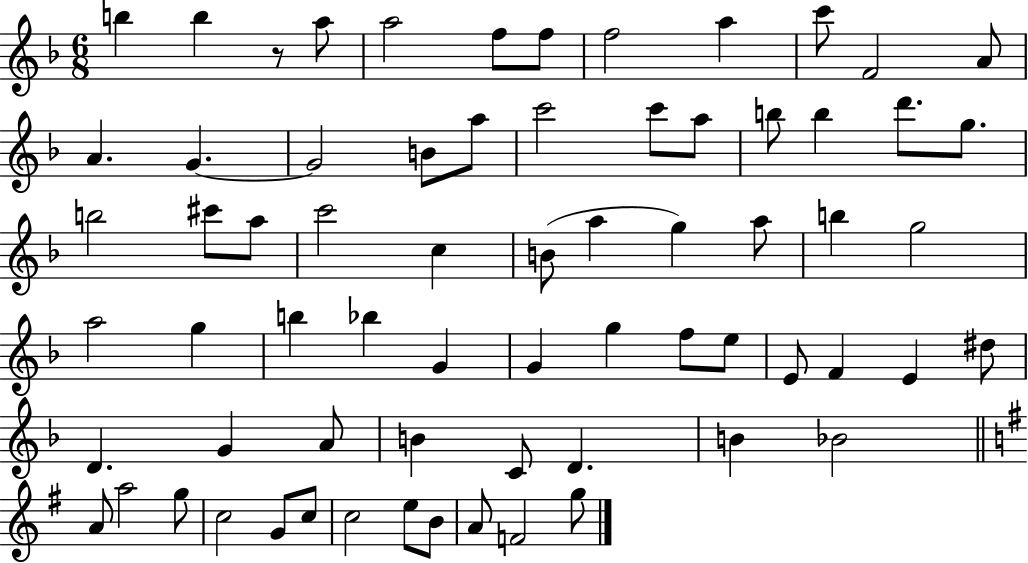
X:1
T:
M:6/8
L:1/8
K:F
=b2 =b2 z a | a4 f f | f4 a2 | c' F4 A |
A3 G3- | G4 =B a | c'4 c' a | =b =b2 d'3/2 g3/2 |
=b4 ^c' a | c'4 c2 | (=B a2 g2) a | =b2 g4 |
a4 g2 | =b2 _b2 G2 | G2 g2 f e | E F2 E2 ^d |
D3 G2 A | =B2 C D3 | =B2 _B4 ||
K:G
A a4 g | c4 G c | c4 e B | A =F4 g |]